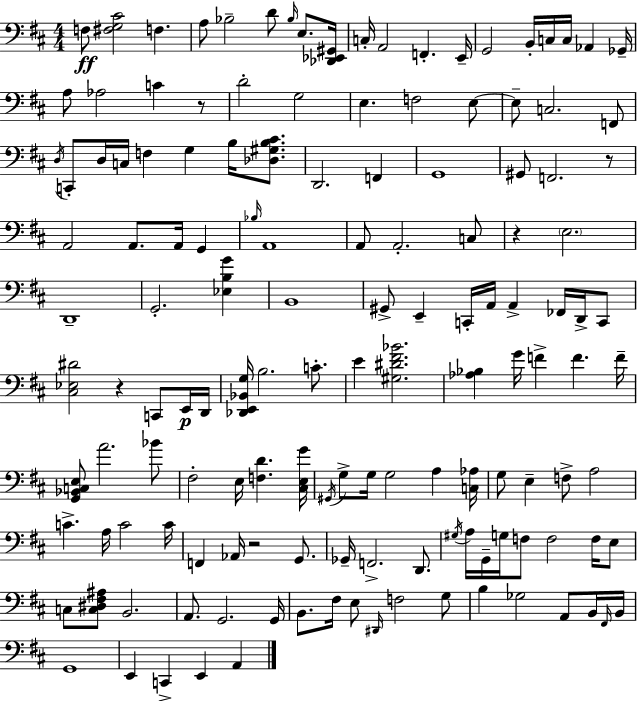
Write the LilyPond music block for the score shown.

{
  \clef bass
  \numericTimeSignature
  \time 4/4
  \key d \major
  f8\ff <fis g cis'>2 f4. | a8 bes2-- d'8 \grace { bes16 } e8. <des, ees, gis,>16 | c16-. a,2 f,4.-. e,16-- | g,2 b,16-. c16 c16 aes,4 ges,16-- | \break a8 aes2 c'4 r8 | d'2-. g2 | e4. f2 e8~ | e8-- c2. f,8 | \break \acciaccatura { d16 } c,8-. d16 c16 f4 g4 b16 <des gis b cis'>8. | d,2. f,4 | g,1 | gis,8 f,2. r8 | \break a,2 a,8. a,16 g,4 | \grace { bes16 } a,1 | a,8 a,2.-. c8 | r4 \parenthesize e2. | \break d,1-- | g,2.-. <ees b g'>4 | b,1 | gis,8-> e,4-- c,16-. a,16 a,4-> fes,16 d,16-> c,8 | \break <cis ees dis'>2 r4 c,8 e,16\p d,16 | <des, e, bes, g>16 b2. c'8.-. | e'4 <gis dis' fis' bes'>2. | <aes bes>4 g'16 f'4-> f'4. f'16-- | \break <g, bes, c e>8 a'2. bes'8 | fis2-. e16 <f d'>4. <cis e g'>16 | \acciaccatura { gis,16 } g8-> g16 g2 a4 <c aes>16 | g8 e4-- f8-> a2 | \break c'4.-> a16 c'2 c'16 | f,4 aes,16 r2 g,8. | ges,16-- f,2.-> d,8. | \acciaccatura { gis16 } a16 g,16-- g16 f8 f2 f16 e8 | \break c8 <c dis fis ais>8 b,2. | a,8. g,2. g,16 | b,8. fis16 e8 \grace { dis,16 } f2 g8 | b4 ges2 a,8 b,16 \grace { fis,16 } b,16 | \break g,1 | e,4 c,4-> e,4 a,4 | \bar "|."
}